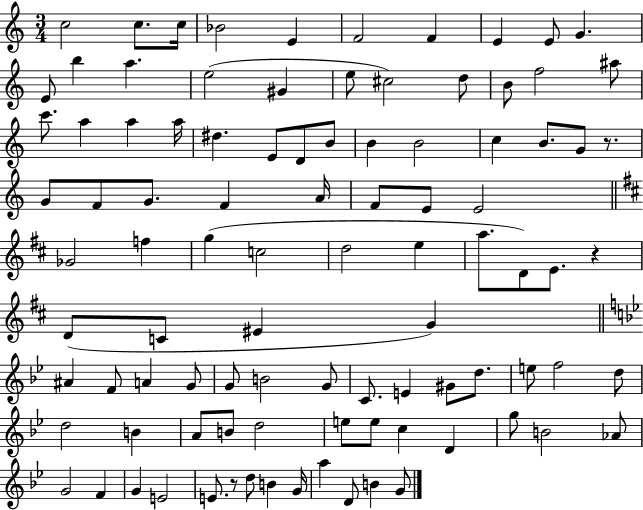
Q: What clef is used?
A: treble